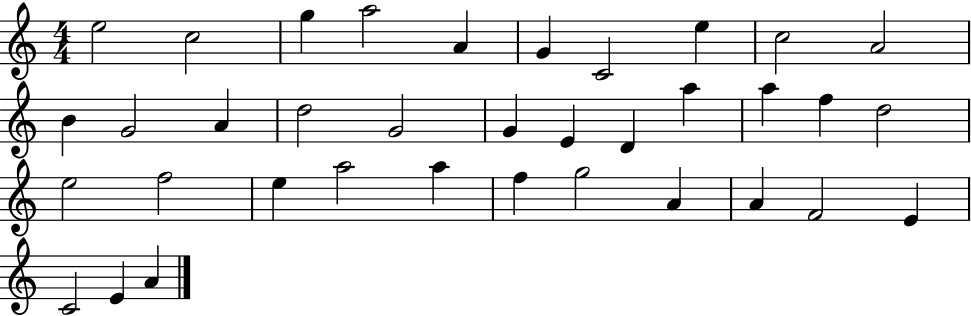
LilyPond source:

{
  \clef treble
  \numericTimeSignature
  \time 4/4
  \key c \major
  e''2 c''2 | g''4 a''2 a'4 | g'4 c'2 e''4 | c''2 a'2 | \break b'4 g'2 a'4 | d''2 g'2 | g'4 e'4 d'4 a''4 | a''4 f''4 d''2 | \break e''2 f''2 | e''4 a''2 a''4 | f''4 g''2 a'4 | a'4 f'2 e'4 | \break c'2 e'4 a'4 | \bar "|."
}